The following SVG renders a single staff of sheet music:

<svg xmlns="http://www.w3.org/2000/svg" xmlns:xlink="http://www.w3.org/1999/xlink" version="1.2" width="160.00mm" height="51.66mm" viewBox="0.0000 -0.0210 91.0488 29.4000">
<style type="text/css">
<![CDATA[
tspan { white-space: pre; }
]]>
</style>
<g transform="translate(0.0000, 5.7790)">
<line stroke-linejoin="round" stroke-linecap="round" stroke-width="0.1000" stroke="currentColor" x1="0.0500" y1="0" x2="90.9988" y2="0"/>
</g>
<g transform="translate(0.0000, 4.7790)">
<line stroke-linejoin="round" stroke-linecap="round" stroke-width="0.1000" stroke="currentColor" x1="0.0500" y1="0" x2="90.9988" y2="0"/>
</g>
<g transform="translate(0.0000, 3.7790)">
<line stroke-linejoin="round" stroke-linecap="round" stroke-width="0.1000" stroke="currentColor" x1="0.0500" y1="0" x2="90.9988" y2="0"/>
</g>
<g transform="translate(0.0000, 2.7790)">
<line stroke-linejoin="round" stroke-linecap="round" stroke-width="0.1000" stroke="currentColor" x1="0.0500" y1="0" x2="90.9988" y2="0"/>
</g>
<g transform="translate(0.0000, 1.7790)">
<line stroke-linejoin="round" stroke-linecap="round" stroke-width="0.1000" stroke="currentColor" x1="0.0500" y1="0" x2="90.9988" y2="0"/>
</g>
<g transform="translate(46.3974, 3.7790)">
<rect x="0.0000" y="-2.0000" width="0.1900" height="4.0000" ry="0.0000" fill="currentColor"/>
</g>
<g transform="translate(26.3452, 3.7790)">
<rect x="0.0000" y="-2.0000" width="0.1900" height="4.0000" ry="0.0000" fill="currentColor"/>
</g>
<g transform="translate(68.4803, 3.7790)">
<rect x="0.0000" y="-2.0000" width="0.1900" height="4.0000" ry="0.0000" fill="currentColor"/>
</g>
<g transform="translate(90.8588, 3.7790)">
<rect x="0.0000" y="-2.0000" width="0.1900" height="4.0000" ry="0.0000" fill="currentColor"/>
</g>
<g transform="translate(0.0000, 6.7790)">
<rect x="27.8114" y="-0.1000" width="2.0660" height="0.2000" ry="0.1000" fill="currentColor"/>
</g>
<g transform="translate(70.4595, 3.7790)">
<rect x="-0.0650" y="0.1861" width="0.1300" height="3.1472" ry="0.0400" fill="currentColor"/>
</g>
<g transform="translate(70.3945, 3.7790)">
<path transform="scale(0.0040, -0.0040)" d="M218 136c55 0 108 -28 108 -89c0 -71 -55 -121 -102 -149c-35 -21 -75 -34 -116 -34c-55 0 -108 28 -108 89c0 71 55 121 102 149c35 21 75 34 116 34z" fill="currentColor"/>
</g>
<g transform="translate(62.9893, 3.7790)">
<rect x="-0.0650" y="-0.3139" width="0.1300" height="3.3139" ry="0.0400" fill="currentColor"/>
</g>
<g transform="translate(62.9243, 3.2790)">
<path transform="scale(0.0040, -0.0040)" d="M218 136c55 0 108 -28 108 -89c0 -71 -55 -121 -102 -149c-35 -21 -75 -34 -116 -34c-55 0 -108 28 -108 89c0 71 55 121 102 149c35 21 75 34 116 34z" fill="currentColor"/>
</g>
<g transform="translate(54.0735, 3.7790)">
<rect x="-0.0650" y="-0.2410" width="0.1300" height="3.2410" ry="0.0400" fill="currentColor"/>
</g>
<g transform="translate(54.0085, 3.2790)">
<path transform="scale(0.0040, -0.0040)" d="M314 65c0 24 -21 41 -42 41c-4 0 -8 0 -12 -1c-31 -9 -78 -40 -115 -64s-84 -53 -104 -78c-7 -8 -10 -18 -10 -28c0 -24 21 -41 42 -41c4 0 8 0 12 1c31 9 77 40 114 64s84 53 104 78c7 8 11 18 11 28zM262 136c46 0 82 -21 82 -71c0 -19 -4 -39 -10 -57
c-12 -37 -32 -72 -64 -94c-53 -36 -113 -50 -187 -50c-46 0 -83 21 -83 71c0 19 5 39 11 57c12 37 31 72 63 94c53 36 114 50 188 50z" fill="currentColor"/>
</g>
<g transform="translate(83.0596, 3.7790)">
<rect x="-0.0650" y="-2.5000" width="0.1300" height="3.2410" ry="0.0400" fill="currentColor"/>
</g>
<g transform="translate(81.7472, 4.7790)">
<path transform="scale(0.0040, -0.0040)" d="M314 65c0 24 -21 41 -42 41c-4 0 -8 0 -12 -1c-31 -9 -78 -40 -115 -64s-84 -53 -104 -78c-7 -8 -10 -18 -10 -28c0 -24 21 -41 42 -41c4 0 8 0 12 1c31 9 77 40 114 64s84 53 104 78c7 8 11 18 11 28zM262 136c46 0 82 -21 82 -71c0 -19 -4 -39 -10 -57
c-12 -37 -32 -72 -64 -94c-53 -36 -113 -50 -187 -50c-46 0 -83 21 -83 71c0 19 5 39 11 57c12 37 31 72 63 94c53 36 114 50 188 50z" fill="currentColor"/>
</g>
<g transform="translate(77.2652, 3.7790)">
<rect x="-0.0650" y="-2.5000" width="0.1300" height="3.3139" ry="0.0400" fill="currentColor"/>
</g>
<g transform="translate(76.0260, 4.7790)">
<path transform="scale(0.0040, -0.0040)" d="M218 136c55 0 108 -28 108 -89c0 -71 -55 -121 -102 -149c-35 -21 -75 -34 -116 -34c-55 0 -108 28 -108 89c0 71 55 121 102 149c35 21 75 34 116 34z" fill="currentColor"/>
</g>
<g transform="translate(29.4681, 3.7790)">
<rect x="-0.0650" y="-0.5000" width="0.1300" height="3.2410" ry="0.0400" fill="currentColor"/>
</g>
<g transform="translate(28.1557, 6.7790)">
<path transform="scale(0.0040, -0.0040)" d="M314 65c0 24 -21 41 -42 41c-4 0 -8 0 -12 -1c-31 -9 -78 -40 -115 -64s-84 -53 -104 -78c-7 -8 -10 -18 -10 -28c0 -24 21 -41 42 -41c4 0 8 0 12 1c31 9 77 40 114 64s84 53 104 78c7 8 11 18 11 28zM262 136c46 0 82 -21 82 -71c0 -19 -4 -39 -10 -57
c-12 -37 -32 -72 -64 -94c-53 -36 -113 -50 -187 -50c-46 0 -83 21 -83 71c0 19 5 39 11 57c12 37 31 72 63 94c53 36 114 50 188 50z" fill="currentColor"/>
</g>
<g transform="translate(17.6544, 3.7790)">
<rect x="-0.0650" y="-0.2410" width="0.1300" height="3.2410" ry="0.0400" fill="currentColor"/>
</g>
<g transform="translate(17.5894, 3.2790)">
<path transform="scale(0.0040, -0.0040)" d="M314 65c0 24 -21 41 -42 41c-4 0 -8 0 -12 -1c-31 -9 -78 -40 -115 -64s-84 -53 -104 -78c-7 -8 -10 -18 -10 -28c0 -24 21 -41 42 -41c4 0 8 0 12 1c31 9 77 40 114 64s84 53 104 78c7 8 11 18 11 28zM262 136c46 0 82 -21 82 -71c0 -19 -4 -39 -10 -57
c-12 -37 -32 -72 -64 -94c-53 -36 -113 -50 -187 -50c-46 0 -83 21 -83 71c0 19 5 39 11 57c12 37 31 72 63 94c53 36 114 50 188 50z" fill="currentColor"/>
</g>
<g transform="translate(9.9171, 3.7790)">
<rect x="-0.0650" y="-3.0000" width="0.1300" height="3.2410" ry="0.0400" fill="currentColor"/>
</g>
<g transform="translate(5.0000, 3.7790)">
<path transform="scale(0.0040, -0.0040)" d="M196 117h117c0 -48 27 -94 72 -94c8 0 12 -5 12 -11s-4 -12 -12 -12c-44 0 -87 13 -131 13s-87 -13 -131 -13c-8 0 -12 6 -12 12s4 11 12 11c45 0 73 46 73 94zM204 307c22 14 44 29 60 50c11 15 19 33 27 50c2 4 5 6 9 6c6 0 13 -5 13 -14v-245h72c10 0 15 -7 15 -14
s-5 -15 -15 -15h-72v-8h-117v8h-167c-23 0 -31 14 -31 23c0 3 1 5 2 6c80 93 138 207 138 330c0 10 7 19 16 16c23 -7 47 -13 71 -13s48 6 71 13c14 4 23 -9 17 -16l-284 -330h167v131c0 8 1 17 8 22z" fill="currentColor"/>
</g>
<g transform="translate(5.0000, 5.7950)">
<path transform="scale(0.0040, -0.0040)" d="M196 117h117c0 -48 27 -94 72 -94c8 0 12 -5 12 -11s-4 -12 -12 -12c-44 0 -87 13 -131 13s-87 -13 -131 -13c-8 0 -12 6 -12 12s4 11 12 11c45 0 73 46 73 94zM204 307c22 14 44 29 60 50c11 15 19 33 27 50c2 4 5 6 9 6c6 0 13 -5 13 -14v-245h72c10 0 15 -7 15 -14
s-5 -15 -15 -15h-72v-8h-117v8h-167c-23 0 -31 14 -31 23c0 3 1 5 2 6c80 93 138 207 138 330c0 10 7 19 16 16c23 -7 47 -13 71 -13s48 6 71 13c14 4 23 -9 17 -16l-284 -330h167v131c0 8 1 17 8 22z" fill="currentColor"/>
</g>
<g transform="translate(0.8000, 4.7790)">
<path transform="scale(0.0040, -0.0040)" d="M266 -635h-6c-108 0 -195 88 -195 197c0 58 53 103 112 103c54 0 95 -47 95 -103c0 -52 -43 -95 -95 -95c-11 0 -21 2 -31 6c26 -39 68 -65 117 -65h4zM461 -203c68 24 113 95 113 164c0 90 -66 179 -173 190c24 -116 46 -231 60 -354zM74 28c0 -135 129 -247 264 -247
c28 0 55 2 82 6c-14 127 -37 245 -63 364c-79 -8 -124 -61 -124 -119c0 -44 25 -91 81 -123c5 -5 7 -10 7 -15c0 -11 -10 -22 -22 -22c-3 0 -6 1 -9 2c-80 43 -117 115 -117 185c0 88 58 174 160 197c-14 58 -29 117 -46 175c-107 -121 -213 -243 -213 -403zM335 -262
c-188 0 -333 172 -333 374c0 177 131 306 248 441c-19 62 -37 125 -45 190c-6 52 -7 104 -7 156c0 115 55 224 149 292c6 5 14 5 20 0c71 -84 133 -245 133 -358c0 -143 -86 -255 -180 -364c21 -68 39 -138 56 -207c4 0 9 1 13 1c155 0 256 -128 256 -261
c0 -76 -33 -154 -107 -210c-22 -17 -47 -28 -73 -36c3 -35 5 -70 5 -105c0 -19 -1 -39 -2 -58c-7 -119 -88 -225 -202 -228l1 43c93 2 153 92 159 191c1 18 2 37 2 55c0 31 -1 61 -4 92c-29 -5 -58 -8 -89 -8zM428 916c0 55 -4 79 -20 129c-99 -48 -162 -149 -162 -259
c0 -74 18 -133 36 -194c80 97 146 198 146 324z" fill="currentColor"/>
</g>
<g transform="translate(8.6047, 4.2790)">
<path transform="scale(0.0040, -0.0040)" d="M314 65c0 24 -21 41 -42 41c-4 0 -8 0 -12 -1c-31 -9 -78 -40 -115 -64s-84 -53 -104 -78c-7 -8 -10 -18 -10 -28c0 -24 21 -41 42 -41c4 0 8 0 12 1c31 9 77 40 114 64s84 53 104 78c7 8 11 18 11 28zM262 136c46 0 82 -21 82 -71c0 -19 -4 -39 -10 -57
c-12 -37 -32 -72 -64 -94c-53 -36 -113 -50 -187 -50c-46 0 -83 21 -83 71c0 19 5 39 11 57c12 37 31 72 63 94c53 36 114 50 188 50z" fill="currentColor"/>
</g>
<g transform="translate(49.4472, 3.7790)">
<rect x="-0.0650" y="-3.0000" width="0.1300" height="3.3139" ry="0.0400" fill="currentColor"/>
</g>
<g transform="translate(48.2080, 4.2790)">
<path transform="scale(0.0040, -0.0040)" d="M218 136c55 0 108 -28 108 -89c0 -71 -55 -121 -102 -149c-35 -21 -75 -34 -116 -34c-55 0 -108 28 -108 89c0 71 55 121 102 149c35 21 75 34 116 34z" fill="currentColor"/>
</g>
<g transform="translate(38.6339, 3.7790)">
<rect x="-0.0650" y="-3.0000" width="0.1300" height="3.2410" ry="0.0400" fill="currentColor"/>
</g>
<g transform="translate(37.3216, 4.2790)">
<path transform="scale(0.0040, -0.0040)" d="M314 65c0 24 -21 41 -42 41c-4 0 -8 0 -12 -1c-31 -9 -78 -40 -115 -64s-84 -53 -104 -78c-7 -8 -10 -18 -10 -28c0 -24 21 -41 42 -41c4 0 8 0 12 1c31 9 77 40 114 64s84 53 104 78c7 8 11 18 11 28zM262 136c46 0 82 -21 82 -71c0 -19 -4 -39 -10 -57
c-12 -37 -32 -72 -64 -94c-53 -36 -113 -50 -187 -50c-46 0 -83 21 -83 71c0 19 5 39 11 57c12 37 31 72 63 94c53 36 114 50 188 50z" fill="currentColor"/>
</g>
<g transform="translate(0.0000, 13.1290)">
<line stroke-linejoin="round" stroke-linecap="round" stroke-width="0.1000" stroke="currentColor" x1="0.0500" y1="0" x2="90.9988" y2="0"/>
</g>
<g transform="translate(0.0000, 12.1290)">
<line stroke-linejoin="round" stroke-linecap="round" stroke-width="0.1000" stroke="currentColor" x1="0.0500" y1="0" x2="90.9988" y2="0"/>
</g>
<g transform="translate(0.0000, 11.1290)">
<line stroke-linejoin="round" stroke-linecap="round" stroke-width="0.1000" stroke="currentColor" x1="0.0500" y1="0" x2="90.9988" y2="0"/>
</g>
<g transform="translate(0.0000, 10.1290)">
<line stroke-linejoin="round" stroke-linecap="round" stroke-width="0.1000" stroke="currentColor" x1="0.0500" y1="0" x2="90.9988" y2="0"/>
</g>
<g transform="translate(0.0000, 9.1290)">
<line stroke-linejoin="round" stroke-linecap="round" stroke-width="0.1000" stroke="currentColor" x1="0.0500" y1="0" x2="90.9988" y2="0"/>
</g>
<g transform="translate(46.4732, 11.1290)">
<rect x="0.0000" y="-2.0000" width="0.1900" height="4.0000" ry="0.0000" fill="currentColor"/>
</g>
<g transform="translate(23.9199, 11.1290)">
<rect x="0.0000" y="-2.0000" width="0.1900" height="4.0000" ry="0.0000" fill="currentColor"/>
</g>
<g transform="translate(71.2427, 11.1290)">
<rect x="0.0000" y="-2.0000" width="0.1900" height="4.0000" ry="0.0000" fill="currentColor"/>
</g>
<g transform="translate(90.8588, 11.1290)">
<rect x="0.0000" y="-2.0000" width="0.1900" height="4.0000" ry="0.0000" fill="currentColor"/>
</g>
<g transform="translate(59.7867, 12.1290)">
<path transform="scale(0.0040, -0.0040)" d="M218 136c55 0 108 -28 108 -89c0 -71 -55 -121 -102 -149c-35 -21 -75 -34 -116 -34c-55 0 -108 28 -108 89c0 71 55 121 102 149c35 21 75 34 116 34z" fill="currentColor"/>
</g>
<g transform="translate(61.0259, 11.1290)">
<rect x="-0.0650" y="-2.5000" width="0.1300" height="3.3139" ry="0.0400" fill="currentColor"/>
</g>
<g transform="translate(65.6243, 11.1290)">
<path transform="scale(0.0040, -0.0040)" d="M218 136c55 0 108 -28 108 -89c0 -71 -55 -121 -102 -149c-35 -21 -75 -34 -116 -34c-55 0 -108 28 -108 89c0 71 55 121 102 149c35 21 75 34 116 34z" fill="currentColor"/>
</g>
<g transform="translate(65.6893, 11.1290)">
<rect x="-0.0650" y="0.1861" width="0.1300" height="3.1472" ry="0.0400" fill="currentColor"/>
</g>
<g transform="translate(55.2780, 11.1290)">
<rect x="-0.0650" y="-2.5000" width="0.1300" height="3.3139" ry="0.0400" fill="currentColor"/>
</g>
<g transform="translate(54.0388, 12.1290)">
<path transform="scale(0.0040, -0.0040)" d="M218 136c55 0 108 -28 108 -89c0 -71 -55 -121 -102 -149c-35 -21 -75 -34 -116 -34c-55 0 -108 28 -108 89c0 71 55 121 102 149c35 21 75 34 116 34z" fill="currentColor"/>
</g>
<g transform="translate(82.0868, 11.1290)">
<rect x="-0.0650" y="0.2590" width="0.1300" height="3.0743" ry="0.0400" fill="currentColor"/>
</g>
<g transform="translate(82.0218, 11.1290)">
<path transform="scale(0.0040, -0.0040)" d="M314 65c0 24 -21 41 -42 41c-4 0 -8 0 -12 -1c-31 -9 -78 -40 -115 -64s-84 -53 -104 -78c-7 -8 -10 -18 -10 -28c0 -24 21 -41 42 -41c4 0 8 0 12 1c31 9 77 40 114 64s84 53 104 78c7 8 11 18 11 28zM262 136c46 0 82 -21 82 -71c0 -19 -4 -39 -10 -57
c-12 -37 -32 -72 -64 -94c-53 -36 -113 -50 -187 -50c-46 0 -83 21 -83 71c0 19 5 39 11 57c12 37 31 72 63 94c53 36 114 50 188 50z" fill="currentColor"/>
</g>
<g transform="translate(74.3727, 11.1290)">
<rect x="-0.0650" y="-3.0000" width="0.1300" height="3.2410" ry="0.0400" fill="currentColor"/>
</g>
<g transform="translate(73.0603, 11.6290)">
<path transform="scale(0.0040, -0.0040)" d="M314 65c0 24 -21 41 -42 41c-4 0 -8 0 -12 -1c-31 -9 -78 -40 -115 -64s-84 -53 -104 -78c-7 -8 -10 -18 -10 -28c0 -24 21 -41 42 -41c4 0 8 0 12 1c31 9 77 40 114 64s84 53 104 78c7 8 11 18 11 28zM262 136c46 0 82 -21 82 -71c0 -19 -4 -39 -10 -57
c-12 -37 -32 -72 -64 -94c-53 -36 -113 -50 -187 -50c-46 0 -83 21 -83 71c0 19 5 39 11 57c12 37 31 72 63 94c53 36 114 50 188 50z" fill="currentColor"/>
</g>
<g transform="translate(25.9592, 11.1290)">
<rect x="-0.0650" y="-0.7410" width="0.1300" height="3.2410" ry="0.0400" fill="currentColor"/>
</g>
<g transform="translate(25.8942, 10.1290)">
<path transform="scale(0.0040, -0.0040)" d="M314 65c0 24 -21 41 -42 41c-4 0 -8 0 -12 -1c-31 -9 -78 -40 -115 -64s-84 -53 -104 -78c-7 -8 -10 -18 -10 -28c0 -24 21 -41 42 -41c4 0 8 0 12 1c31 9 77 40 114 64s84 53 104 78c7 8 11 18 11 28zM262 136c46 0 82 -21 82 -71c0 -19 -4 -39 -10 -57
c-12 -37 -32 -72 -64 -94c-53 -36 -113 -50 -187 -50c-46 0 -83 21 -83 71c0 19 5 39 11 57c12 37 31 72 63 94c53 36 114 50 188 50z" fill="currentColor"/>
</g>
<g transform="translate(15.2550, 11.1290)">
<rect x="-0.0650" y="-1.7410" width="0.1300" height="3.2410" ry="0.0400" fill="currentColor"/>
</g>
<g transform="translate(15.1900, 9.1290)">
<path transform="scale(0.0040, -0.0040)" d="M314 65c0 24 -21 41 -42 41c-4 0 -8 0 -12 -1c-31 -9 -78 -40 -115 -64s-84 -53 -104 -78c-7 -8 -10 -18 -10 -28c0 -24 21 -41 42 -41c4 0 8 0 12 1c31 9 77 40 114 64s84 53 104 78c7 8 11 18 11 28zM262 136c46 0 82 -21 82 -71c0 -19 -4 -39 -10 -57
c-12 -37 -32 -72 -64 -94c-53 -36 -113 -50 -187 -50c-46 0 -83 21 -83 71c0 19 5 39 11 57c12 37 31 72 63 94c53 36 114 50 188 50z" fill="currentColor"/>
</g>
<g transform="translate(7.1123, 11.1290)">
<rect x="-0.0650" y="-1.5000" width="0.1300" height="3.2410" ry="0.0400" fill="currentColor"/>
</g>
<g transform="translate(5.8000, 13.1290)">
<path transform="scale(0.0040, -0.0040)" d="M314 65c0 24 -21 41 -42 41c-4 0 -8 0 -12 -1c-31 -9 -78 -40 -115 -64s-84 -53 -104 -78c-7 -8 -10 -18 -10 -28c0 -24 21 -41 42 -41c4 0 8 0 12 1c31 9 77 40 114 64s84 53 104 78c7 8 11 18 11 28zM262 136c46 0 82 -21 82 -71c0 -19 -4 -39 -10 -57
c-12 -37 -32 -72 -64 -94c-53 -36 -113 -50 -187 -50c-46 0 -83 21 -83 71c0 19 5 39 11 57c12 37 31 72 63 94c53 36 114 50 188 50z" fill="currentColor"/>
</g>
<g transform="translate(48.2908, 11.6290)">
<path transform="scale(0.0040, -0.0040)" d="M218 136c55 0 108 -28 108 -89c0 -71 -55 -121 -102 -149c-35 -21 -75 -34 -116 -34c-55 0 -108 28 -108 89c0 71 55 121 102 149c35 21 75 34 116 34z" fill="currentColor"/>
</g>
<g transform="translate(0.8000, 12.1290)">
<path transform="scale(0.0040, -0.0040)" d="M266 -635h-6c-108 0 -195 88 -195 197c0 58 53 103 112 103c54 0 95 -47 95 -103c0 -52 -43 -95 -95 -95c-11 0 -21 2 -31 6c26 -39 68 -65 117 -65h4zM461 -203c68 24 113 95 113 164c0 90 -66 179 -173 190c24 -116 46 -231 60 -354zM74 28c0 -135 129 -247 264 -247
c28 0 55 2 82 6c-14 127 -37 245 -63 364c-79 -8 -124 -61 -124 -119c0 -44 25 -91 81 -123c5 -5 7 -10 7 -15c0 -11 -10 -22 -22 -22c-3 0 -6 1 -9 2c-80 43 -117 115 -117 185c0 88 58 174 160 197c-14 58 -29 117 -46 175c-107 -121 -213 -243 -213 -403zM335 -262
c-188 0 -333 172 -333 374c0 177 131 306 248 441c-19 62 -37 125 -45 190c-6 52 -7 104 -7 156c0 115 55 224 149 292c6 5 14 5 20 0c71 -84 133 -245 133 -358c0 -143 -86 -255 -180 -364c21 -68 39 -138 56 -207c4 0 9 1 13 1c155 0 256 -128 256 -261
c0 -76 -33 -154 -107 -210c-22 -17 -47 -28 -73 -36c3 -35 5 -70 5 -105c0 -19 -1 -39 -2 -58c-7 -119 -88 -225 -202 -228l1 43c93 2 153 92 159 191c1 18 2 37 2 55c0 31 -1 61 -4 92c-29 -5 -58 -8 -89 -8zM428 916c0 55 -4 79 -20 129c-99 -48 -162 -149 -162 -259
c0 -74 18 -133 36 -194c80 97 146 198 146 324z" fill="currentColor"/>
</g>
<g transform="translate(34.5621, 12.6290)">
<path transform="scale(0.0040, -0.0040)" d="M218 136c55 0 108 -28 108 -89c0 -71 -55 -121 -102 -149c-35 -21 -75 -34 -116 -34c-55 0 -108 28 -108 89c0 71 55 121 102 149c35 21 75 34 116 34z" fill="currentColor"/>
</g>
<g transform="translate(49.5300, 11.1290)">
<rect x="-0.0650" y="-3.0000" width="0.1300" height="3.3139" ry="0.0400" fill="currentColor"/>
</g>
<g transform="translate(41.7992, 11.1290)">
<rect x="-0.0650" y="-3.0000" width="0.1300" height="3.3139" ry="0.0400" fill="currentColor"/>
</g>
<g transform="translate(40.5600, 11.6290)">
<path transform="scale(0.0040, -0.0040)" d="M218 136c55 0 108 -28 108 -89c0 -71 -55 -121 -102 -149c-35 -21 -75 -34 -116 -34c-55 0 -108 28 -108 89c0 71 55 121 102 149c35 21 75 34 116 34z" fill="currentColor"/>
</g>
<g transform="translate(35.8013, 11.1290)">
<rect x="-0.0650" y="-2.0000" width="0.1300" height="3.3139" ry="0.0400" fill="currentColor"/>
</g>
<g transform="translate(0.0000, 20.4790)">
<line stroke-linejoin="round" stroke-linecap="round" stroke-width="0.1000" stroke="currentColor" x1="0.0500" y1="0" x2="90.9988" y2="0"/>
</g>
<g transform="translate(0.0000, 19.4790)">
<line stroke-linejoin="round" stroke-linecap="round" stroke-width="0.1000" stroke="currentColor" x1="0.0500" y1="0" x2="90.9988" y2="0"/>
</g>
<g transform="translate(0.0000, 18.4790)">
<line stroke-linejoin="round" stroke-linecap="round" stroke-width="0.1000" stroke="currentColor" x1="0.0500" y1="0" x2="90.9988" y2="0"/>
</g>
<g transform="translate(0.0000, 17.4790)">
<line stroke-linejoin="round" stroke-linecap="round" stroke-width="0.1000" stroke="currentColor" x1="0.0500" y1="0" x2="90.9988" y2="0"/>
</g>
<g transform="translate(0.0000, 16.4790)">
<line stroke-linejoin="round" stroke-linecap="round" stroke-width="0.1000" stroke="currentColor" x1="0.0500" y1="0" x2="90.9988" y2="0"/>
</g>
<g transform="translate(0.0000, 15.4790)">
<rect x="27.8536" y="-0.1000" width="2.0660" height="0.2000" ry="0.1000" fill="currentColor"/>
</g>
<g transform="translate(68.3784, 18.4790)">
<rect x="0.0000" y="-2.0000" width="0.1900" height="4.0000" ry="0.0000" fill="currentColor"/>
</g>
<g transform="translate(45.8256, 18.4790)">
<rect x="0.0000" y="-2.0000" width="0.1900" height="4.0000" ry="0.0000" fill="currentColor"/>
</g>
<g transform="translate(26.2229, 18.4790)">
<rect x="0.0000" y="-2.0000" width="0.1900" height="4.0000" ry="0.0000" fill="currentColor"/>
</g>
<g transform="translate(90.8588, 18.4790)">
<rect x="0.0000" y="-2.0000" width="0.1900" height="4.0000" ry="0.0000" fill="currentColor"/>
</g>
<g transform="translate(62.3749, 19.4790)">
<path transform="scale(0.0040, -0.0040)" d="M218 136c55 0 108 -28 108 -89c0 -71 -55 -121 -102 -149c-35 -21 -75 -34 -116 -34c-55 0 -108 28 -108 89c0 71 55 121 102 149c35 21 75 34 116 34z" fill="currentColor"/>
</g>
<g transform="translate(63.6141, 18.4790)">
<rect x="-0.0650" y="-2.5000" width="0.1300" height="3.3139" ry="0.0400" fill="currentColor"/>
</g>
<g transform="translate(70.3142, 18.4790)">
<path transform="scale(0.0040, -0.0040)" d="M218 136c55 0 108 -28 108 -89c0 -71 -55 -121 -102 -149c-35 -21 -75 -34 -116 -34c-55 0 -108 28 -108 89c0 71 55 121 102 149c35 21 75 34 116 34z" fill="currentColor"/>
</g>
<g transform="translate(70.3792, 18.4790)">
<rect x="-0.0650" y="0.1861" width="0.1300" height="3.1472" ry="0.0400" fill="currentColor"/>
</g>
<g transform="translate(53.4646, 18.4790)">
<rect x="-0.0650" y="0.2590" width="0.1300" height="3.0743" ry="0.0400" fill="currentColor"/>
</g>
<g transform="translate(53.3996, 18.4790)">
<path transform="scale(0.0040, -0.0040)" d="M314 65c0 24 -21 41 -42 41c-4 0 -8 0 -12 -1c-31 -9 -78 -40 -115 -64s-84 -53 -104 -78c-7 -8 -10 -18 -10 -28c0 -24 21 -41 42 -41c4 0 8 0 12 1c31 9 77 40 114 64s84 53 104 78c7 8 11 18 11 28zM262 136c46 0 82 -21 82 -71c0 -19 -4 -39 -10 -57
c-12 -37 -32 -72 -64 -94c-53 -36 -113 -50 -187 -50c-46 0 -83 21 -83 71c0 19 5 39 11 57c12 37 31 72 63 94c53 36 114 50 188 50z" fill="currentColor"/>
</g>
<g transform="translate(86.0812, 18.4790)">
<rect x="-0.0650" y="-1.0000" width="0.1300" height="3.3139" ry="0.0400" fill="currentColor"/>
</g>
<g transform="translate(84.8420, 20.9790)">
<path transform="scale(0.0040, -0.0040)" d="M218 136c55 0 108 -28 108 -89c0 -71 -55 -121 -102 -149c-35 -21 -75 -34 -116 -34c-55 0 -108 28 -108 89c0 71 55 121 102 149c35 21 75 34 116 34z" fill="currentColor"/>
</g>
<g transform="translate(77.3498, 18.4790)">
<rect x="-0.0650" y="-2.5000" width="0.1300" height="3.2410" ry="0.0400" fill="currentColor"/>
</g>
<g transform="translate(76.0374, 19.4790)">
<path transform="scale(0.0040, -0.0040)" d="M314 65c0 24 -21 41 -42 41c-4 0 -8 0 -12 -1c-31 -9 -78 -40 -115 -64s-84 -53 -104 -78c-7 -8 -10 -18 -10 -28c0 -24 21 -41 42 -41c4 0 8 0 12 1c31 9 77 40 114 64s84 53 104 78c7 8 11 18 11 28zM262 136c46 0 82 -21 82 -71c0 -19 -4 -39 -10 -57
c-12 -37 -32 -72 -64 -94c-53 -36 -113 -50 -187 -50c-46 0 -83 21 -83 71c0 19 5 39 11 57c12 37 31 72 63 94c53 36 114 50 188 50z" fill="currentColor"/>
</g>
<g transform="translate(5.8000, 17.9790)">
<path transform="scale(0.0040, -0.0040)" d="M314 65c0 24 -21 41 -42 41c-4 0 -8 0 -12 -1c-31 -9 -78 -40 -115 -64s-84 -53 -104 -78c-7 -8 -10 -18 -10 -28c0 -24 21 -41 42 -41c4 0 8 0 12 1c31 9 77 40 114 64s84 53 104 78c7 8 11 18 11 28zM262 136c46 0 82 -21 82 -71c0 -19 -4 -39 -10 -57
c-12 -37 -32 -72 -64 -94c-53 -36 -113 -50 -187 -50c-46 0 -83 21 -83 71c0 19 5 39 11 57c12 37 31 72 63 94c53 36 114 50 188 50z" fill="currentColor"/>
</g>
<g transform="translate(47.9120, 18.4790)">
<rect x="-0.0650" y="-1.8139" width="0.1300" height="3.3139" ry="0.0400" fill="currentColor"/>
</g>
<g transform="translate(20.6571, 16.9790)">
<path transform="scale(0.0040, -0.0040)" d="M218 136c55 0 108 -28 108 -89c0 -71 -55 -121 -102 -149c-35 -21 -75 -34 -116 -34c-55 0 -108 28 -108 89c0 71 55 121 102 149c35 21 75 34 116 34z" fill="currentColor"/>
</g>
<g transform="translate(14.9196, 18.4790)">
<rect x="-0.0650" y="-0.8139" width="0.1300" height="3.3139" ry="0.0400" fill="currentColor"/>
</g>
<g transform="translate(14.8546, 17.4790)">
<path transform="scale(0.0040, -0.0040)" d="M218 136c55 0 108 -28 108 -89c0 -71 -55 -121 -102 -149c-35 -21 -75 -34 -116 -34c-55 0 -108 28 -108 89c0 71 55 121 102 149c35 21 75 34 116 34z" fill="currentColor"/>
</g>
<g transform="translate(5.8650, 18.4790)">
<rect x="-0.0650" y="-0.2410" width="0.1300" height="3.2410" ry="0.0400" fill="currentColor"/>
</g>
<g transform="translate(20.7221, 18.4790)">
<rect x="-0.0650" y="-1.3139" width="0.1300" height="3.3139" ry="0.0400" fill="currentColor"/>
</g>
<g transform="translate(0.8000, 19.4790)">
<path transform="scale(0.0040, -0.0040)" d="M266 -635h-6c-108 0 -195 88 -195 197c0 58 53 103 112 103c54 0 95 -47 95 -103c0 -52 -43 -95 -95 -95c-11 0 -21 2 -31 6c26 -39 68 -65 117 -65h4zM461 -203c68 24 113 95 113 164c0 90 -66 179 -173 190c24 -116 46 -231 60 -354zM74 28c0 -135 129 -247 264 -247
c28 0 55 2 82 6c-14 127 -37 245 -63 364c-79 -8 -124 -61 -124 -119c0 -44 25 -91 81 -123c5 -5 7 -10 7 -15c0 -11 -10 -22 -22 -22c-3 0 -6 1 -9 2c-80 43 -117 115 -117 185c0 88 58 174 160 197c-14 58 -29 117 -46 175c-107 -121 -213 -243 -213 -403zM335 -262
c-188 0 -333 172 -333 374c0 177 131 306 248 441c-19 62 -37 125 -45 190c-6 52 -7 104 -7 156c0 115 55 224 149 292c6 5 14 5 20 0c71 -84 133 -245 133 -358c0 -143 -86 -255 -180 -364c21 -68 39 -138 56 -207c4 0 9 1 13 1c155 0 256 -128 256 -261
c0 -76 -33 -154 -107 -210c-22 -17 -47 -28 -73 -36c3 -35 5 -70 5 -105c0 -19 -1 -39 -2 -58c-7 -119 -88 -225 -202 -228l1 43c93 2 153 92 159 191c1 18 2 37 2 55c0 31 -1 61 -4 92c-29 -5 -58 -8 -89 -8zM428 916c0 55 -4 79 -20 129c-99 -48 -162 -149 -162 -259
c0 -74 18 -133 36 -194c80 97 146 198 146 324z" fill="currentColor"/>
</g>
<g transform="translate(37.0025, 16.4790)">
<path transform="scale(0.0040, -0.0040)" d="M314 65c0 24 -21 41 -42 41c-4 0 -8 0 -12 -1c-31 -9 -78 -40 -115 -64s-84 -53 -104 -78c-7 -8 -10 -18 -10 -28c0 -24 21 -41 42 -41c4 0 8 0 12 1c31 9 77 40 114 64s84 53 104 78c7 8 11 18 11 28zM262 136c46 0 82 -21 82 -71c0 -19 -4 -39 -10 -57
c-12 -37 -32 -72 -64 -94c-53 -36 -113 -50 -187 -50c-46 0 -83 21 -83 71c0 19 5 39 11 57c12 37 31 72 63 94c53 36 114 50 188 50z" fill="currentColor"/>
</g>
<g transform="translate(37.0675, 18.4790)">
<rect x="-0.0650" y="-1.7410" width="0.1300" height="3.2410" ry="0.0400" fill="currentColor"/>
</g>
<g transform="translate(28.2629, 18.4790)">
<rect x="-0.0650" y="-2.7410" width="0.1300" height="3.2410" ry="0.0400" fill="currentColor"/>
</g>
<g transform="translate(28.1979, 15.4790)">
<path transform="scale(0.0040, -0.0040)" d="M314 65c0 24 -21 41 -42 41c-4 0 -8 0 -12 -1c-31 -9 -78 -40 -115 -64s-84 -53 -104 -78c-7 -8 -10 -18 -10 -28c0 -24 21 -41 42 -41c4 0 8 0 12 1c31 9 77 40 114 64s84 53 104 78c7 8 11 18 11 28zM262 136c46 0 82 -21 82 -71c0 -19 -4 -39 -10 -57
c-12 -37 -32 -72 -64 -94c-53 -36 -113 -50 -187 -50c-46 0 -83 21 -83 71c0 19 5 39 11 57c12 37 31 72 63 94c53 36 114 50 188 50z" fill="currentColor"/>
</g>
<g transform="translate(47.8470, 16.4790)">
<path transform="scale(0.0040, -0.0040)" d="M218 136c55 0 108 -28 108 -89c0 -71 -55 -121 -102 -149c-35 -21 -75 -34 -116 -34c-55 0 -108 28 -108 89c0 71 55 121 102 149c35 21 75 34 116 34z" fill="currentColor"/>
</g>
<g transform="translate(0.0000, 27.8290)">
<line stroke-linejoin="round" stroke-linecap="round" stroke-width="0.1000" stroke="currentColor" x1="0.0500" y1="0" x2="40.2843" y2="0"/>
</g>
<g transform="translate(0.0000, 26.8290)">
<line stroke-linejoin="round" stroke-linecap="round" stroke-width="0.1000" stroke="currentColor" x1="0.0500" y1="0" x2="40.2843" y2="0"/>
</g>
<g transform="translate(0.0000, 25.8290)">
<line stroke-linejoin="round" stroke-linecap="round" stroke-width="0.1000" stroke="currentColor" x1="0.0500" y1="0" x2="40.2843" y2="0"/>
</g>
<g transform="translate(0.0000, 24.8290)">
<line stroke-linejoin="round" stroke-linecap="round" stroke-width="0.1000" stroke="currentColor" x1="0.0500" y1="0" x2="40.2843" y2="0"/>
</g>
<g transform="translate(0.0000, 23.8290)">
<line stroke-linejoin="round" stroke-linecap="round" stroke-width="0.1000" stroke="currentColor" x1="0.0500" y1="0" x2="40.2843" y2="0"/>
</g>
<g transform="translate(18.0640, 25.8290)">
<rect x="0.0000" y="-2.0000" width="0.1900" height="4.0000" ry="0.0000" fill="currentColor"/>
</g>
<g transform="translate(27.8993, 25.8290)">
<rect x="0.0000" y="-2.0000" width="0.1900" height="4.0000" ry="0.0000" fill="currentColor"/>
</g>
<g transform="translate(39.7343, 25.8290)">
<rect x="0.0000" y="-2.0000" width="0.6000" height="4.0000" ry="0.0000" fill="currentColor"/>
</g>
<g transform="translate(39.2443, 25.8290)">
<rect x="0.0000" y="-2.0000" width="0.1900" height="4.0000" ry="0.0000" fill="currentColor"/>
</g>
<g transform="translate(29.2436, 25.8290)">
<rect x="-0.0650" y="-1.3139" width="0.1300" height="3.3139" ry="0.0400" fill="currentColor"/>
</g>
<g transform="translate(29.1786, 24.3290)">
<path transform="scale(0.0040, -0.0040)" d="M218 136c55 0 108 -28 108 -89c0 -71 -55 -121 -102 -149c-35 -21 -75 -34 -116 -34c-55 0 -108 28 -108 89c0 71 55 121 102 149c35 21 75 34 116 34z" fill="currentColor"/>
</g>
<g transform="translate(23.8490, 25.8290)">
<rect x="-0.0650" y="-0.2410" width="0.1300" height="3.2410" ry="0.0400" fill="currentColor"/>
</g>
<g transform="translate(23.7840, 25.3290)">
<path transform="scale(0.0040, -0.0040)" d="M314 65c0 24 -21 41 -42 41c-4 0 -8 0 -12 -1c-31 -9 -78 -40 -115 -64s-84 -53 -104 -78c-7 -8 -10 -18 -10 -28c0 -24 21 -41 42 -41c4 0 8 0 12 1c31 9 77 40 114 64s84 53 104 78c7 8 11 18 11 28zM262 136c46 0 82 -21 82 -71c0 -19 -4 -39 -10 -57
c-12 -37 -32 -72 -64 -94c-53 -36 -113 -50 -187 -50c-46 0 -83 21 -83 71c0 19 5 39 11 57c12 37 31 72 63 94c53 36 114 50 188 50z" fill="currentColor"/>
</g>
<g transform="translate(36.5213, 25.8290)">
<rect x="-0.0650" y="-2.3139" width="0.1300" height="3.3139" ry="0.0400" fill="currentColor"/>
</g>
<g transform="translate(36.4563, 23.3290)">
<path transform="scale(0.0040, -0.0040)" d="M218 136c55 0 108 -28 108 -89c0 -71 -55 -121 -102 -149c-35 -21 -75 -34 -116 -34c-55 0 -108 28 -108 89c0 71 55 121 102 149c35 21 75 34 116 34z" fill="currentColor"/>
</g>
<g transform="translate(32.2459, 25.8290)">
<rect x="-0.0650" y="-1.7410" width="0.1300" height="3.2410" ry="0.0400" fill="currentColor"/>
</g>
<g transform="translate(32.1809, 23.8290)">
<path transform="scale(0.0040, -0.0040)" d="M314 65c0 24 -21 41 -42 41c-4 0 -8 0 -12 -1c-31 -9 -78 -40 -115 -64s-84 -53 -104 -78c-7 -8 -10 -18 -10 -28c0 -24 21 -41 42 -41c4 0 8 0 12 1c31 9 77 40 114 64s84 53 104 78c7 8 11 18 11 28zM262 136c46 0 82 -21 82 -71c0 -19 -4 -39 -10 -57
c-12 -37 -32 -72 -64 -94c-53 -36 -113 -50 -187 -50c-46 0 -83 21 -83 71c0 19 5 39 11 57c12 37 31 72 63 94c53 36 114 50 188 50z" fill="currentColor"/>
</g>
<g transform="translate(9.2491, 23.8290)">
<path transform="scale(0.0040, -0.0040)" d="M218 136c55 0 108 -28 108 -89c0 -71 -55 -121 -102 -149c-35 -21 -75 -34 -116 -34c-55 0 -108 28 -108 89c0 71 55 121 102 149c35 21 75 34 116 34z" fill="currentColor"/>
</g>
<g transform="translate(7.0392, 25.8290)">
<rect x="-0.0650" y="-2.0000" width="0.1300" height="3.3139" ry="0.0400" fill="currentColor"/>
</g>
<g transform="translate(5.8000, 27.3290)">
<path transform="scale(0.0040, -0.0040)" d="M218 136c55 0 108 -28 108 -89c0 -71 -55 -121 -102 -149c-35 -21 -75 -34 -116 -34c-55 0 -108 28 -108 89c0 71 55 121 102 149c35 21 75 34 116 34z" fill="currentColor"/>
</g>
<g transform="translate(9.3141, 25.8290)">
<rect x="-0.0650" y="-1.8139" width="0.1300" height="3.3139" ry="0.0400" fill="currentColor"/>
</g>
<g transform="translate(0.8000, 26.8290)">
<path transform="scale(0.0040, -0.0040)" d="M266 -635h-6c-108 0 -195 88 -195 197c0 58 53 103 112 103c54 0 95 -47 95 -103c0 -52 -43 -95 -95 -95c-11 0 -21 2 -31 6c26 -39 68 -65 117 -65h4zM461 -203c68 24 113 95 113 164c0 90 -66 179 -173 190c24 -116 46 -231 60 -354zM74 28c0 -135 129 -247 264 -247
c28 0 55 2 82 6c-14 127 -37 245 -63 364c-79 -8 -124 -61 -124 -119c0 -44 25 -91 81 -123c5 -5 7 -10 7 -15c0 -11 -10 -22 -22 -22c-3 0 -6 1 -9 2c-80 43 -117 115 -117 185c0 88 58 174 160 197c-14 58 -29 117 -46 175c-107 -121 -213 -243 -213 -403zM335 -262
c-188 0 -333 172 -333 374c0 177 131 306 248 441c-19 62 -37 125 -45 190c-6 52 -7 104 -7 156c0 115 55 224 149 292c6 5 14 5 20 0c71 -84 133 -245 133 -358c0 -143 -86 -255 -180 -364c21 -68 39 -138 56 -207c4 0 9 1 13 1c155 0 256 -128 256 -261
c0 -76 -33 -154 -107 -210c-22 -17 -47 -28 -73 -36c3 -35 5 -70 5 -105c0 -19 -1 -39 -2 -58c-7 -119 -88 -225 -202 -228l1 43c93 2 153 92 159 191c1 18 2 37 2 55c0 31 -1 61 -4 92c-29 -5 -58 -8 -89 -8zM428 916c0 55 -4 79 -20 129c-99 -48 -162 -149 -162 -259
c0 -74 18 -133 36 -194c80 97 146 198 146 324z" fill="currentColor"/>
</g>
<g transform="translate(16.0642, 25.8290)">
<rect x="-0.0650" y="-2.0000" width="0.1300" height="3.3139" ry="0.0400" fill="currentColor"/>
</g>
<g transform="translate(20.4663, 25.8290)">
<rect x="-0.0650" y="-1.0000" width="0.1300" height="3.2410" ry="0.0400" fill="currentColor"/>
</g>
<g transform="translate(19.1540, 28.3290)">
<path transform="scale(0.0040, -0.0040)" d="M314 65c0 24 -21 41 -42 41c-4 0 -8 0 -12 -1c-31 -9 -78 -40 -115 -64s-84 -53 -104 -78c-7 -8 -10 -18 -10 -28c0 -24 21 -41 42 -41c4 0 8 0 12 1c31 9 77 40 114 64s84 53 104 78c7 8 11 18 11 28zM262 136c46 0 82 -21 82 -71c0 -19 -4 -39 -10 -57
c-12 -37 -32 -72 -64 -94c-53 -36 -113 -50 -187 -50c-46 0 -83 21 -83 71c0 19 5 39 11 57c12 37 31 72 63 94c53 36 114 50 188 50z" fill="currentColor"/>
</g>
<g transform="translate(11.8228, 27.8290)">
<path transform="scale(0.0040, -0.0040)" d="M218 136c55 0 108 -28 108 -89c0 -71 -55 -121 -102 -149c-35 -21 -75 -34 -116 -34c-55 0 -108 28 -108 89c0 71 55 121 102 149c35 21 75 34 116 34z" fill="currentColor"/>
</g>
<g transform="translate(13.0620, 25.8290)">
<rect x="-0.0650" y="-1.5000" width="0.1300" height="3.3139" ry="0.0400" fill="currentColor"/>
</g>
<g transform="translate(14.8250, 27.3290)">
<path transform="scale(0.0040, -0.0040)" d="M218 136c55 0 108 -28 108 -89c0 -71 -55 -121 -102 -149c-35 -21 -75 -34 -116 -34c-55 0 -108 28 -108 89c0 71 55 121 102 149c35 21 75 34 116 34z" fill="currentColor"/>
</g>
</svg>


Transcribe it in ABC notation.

X:1
T:
M:4/4
L:1/8
K:C
A4 c4 | C4 A4 | A2 c4 c2 | B2 G2 G4 |
E4 f4 | d4 F2 A2 | A2 G2 G2 B2 | A4 B4 |
c4 d2 e2 | a4 f4 | f2 B4 G2 | B2 G4 D2 |
F2 f2 E2 F2 | D4 c4 | e2 f4 g2 |]